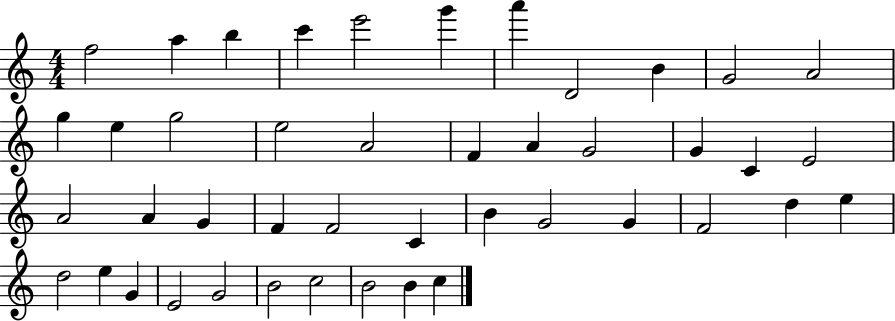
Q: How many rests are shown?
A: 0